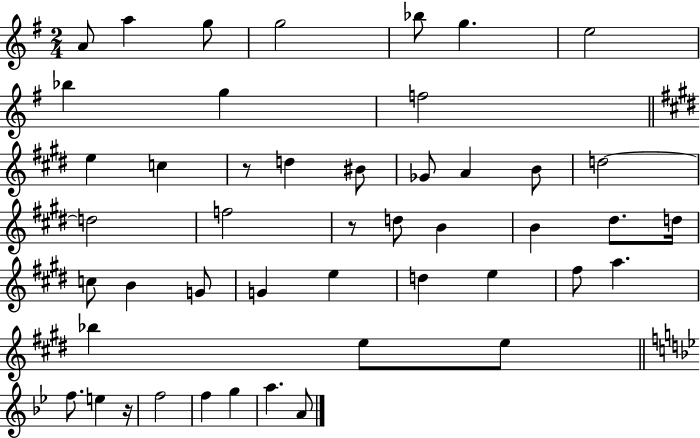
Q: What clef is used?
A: treble